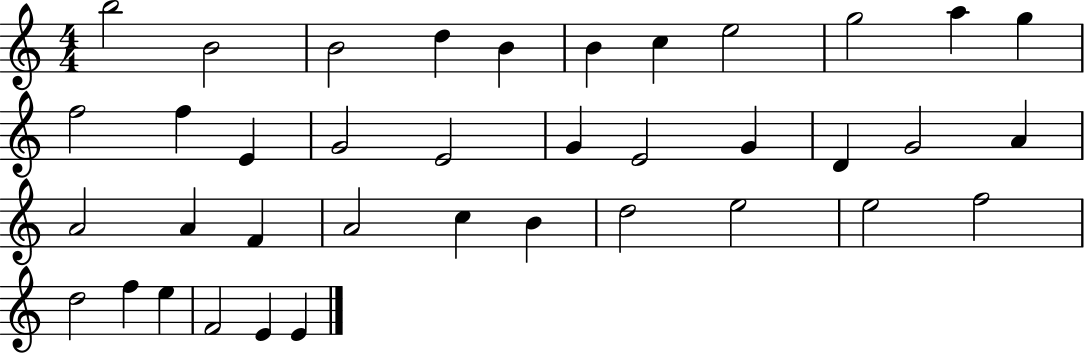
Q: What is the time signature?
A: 4/4